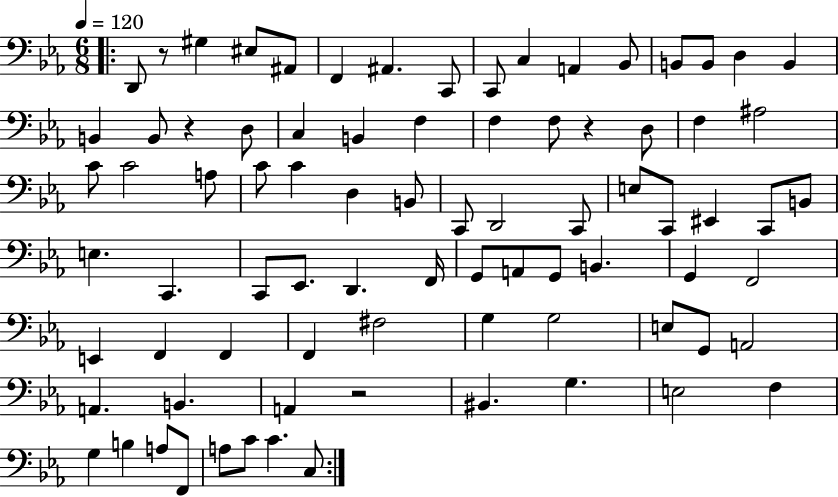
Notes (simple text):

D2/e R/e G#3/q E#3/e A#2/e F2/q A#2/q. C2/e C2/e C3/q A2/q Bb2/e B2/e B2/e D3/q B2/q B2/q B2/e R/q D3/e C3/q B2/q F3/q F3/q F3/e R/q D3/e F3/q A#3/h C4/e C4/h A3/e C4/e C4/q D3/q B2/e C2/e D2/h C2/e E3/e C2/e E#2/q C2/e B2/e E3/q. C2/q. C2/e Eb2/e. D2/q. F2/s G2/e A2/e G2/e B2/q. G2/q F2/h E2/q F2/q F2/q F2/q F#3/h G3/q G3/h E3/e G2/e A2/h A2/q. B2/q. A2/q R/h B#2/q. G3/q. E3/h F3/q G3/q B3/q A3/e F2/e A3/e C4/e C4/q. C3/e